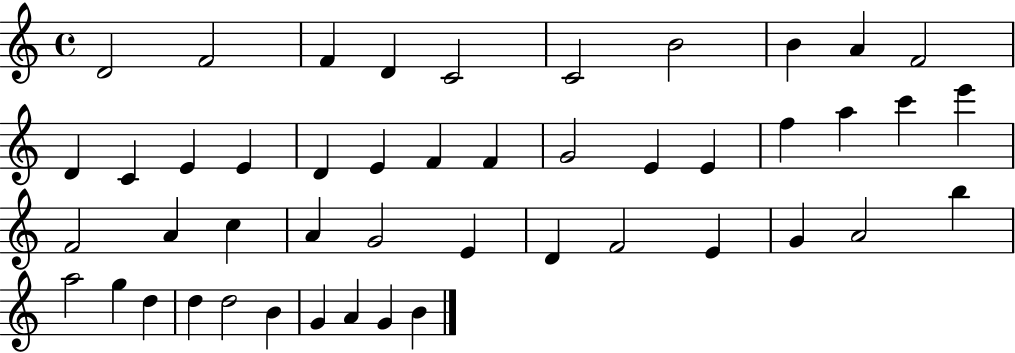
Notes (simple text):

D4/h F4/h F4/q D4/q C4/h C4/h B4/h B4/q A4/q F4/h D4/q C4/q E4/q E4/q D4/q E4/q F4/q F4/q G4/h E4/q E4/q F5/q A5/q C6/q E6/q F4/h A4/q C5/q A4/q G4/h E4/q D4/q F4/h E4/q G4/q A4/h B5/q A5/h G5/q D5/q D5/q D5/h B4/q G4/q A4/q G4/q B4/q